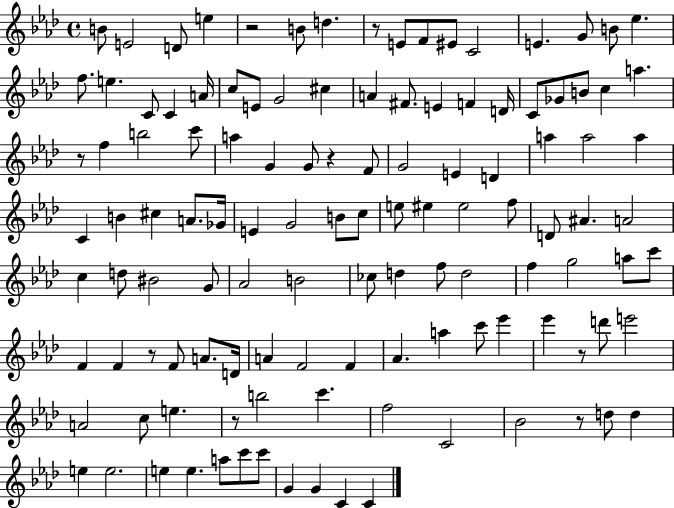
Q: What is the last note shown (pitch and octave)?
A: C4